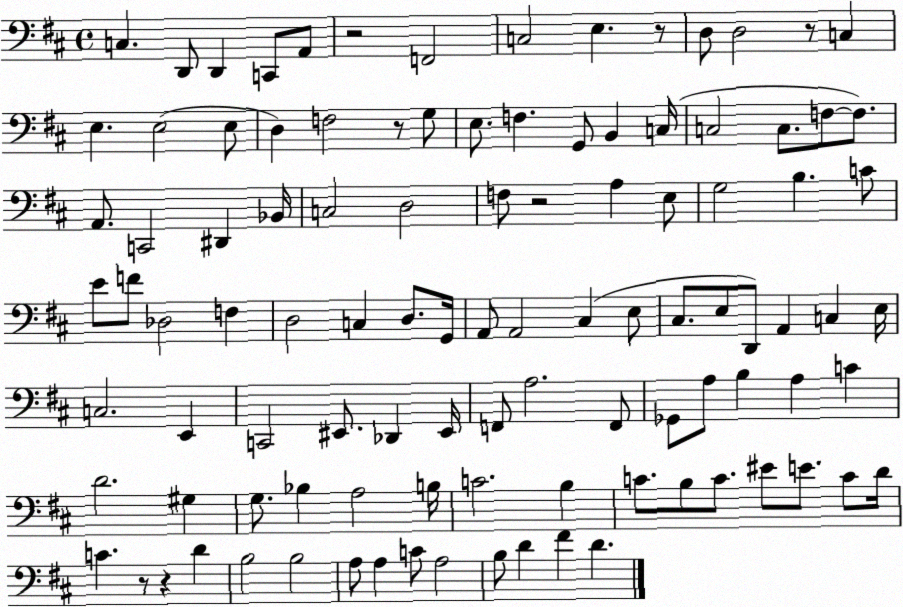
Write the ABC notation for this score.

X:1
T:
M:C
L:1/8
K:D clef=bass
=C,3 D,, D,,2 =C,, A,, | z4 =F,,4 | =C,4 E,3 z | D, D,4 z =C,2 |
E,3 (E,4 E, | D,2) =F,4 z G, | E,3/2 =F,3 G,, B,,2 (=C,/2 | =C,4 =C,3/2 =F,- =F,3/2) |
A,,3/2 =C,,4 ^D,,2 _B,,/2 | =C,4 D,4 | =F, z4 A,2 E, | G,4 B,3 =C |
E =F _D,4 =F,2 | D,4 =C,2 D,3/2 G,,/2 | A,, A,,4 (C,2 E, | C,3/2 E, D,,) A,,2 =C,2 E,/2 |
=C,6 E,,2 | =C,,4 ^E,,3/2 _D,,2 ^E,,/2 | =F,, A,6 =F,, | _G,, A, B,2 A,2 =C2 |
D6 ^G,2 | G,3/2 _B,2 A,4 =B,/2 | =C6 B,2 | =C3/2 B, =C3/2 ^E =E3/2 =C D/2 |
=C3 z z2 D2 | B,4 B,4 | A, A,2 =C A,4 | B, D2 F2 D3 |]